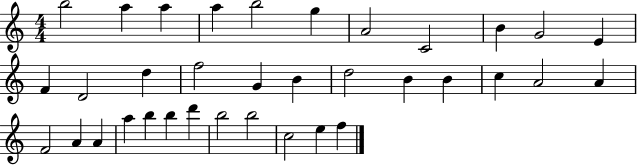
B5/h A5/q A5/q A5/q B5/h G5/q A4/h C4/h B4/q G4/h E4/q F4/q D4/h D5/q F5/h G4/q B4/q D5/h B4/q B4/q C5/q A4/h A4/q F4/h A4/q A4/q A5/q B5/q B5/q D6/q B5/h B5/h C5/h E5/q F5/q